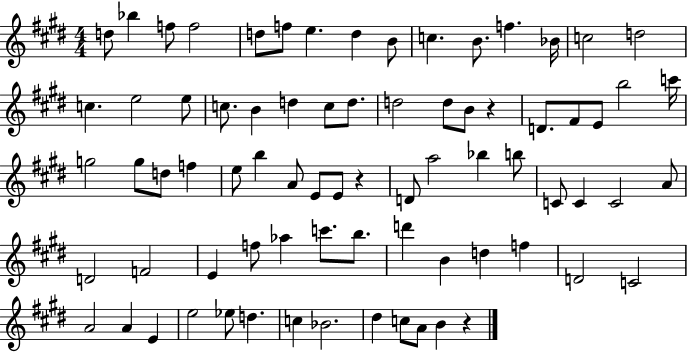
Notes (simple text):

D5/e Bb5/q F5/e F5/h D5/e F5/e E5/q. D5/q B4/e C5/q. B4/e. F5/q. Bb4/s C5/h D5/h C5/q. E5/h E5/e C5/e. B4/q D5/q C5/e D5/e. D5/h D5/e B4/e R/q D4/e. F#4/e E4/e B5/h C6/s G5/h G5/e D5/e F5/q E5/e B5/q A4/e E4/e E4/e R/q D4/e A5/h Bb5/q B5/e C4/e C4/q C4/h A4/e D4/h F4/h E4/q F5/e Ab5/q C6/e. B5/e. D6/q B4/q D5/q F5/q D4/h C4/h A4/h A4/q E4/q E5/h Eb5/e D5/q. C5/q Bb4/h. D#5/q C5/e A4/e B4/q R/q